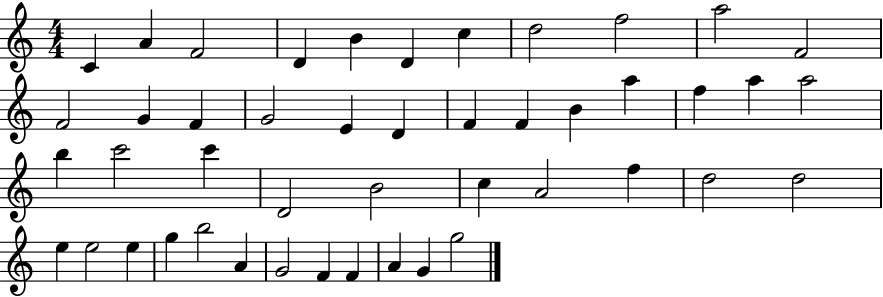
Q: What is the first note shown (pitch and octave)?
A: C4